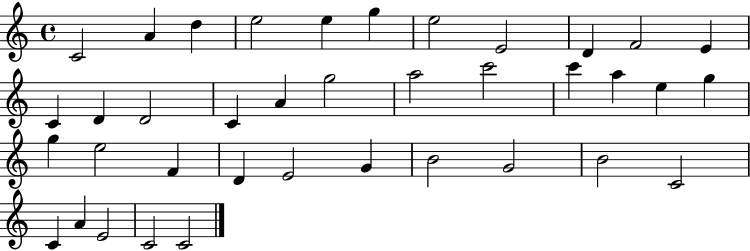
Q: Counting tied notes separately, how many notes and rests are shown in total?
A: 38